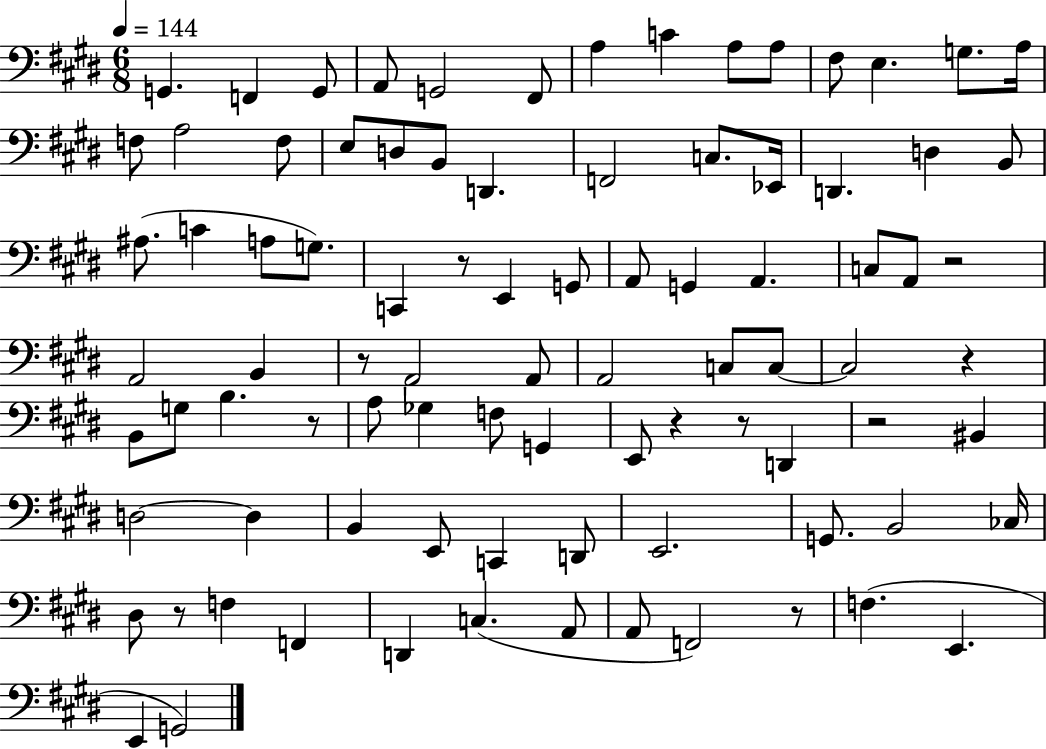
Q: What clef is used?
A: bass